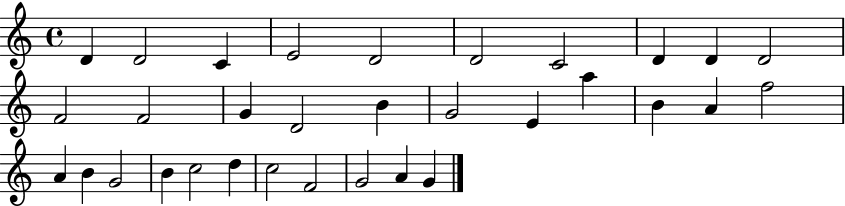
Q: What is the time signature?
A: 4/4